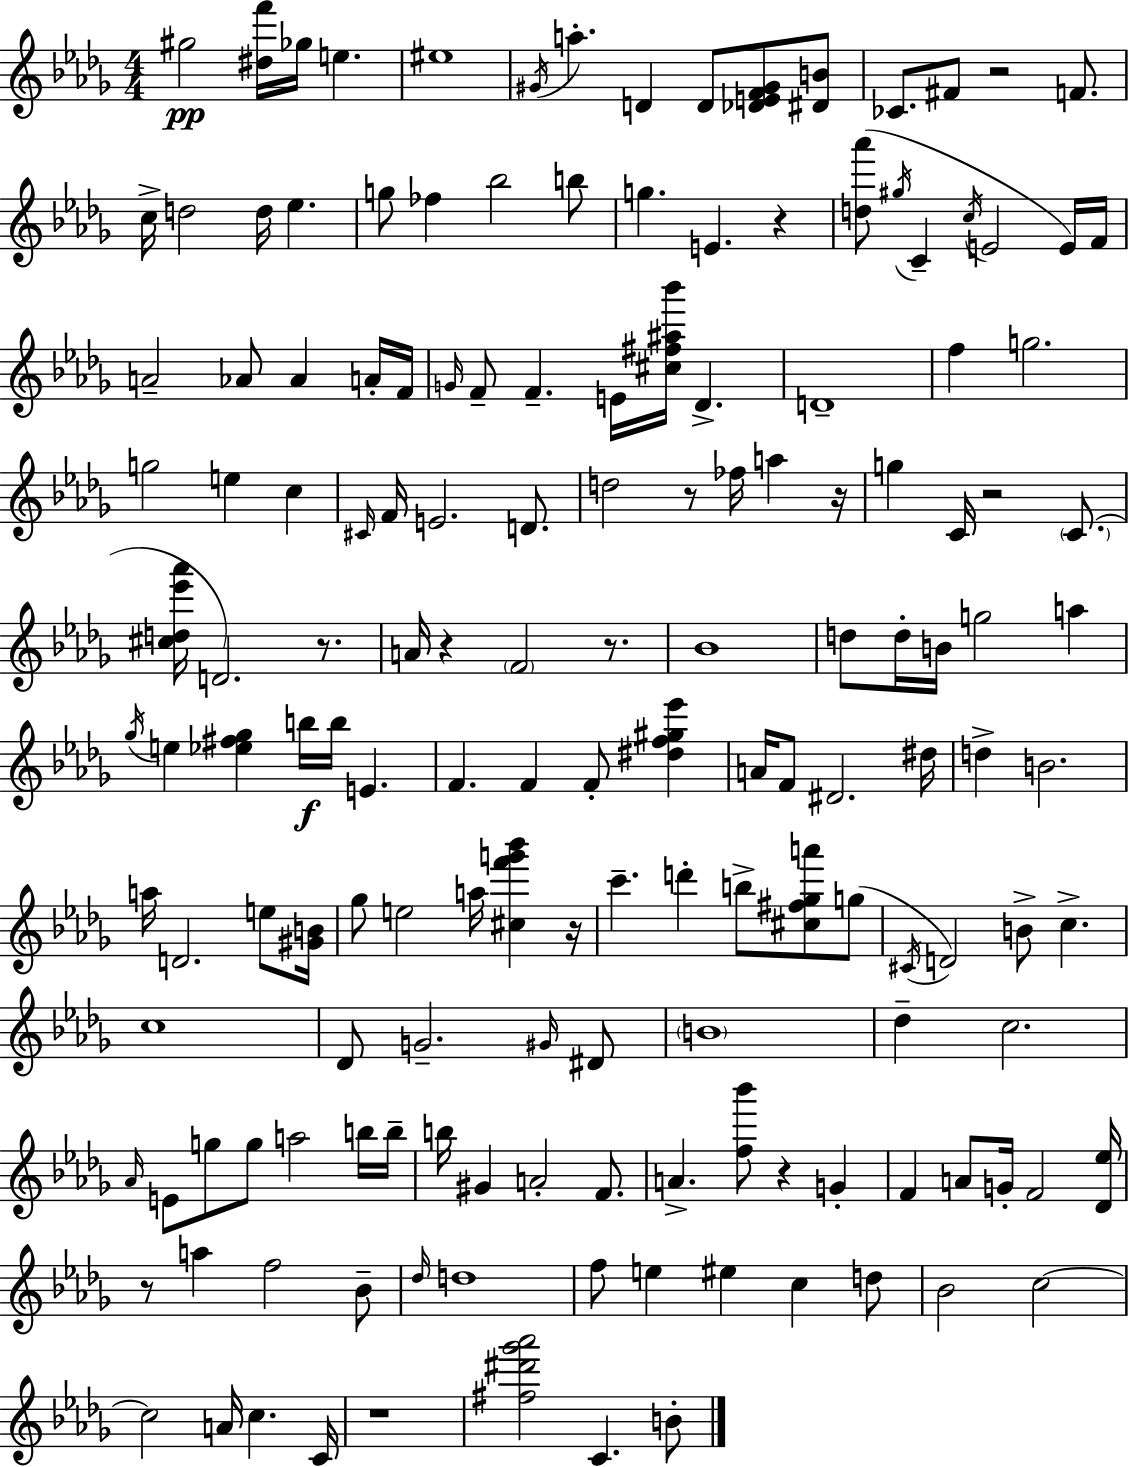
G#5/h [D#5,F6]/s Gb5/s E5/q. E#5/w {G#4/s} A5/q. D4/q D4/e [Db4,E4,F4,G#4]/e [D#4,B4]/e Cb4/e. F#4/e R/h F4/e. C5/s D5/h D5/s Eb5/q. G5/e Fb5/q Bb5/h B5/e G5/q. E4/q. R/q [D5,Ab6]/e {G#5/s} C4/q {C5/s} E4/h E4/s F4/s A4/h Ab4/e Ab4/q A4/s F4/s {G4/s} F4/e F4/q. E4/s [C#5,F#5,A#5,Bb6]/s Db4/q. D4/w F5/q G5/h. G5/h E5/q C5/q {C#4/s} F4/s E4/h. D4/e. D5/h R/e Fb5/s A5/q R/s G5/q C4/s R/h C4/e. [C#5,D5,Eb6,Ab6]/s D4/h. R/e. A4/s R/q F4/h R/e. Bb4/w D5/e D5/s B4/s G5/h A5/q {Gb5/s} E5/q [Eb5,F#5,Gb5]/q B5/s B5/s E4/q. F4/q. F4/q F4/e [D#5,F5,G#5,Eb6]/q A4/s F4/e D#4/h. D#5/s D5/q B4/h. A5/s D4/h. E5/e [G#4,B4]/s Gb5/e E5/h A5/s [C#5,F6,G6,Bb6]/q R/s C6/q. D6/q B5/e [C#5,F#5,Gb5,A6]/e G5/e {C#4/s} D4/h B4/e C5/q. C5/w Db4/e G4/h. {G#4/s} D#4/e B4/w Db5/q C5/h. {Ab4/s} E4/e G5/e G5/e A5/h B5/s B5/s B5/s G#4/q A4/h F4/e. A4/q. [F5,Bb6]/e R/q G4/q F4/q A4/e G4/s F4/h [Db4,Eb5]/s R/e A5/q F5/h Bb4/e {Db5/s} D5/w F5/e E5/q E#5/q C5/q D5/e Bb4/h C5/h C5/h A4/s C5/q. C4/s R/w [F#5,D#6,Gb6,Ab6]/h C4/q. B4/e